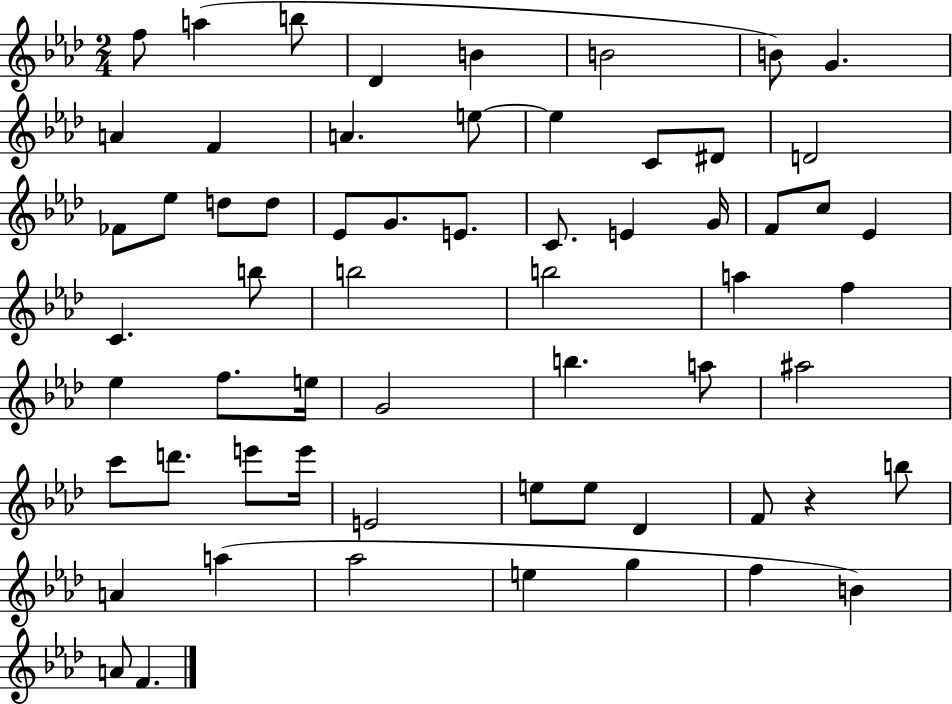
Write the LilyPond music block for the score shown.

{
  \clef treble
  \numericTimeSignature
  \time 2/4
  \key aes \major
  f''8 a''4( b''8 | des'4 b'4 | b'2 | b'8) g'4. | \break a'4 f'4 | a'4. e''8~ | e''4 c'8 dis'8 | d'2 | \break fes'8 ees''8 d''8 d''8 | ees'8 g'8. e'8. | c'8. e'4 g'16 | f'8 c''8 ees'4 | \break c'4. b''8 | b''2 | b''2 | a''4 f''4 | \break ees''4 f''8. e''16 | g'2 | b''4. a''8 | ais''2 | \break c'''8 d'''8. e'''8 e'''16 | e'2 | e''8 e''8 des'4 | f'8 r4 b''8 | \break a'4 a''4( | aes''2 | e''4 g''4 | f''4 b'4) | \break a'8 f'4. | \bar "|."
}